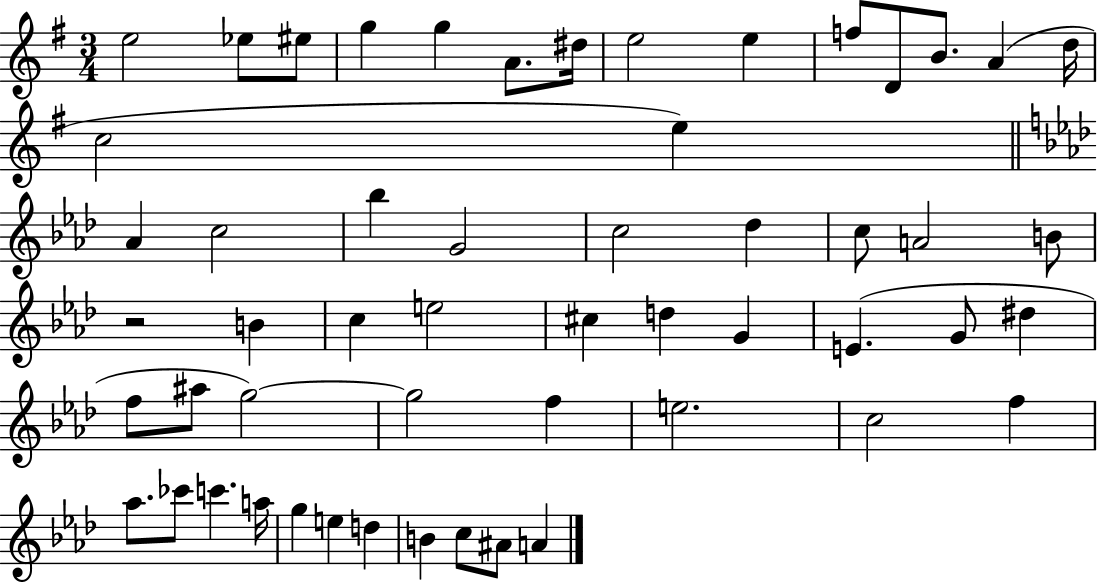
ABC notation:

X:1
T:
M:3/4
L:1/8
K:G
e4 _e ^e | g2 g2 A3/2 ^d/2 | e4 e2 | =f D B3/2 (A2 d/2 |
c4 e2) ||
K:Ab
A2 c4 | b2 G4 | c4 d2 | c =A4 =B |
z4 =B2 | c2 =e4 | ^c2 =d2 G2 | (=E3 G ^d2 |
f ^a g4-) | g4 f2 | =e6 | c4 f2 |
a3/2 _c' =c'3 =a/2 | g2 =e2 =d2 | =B2 c ^A =A2 |]